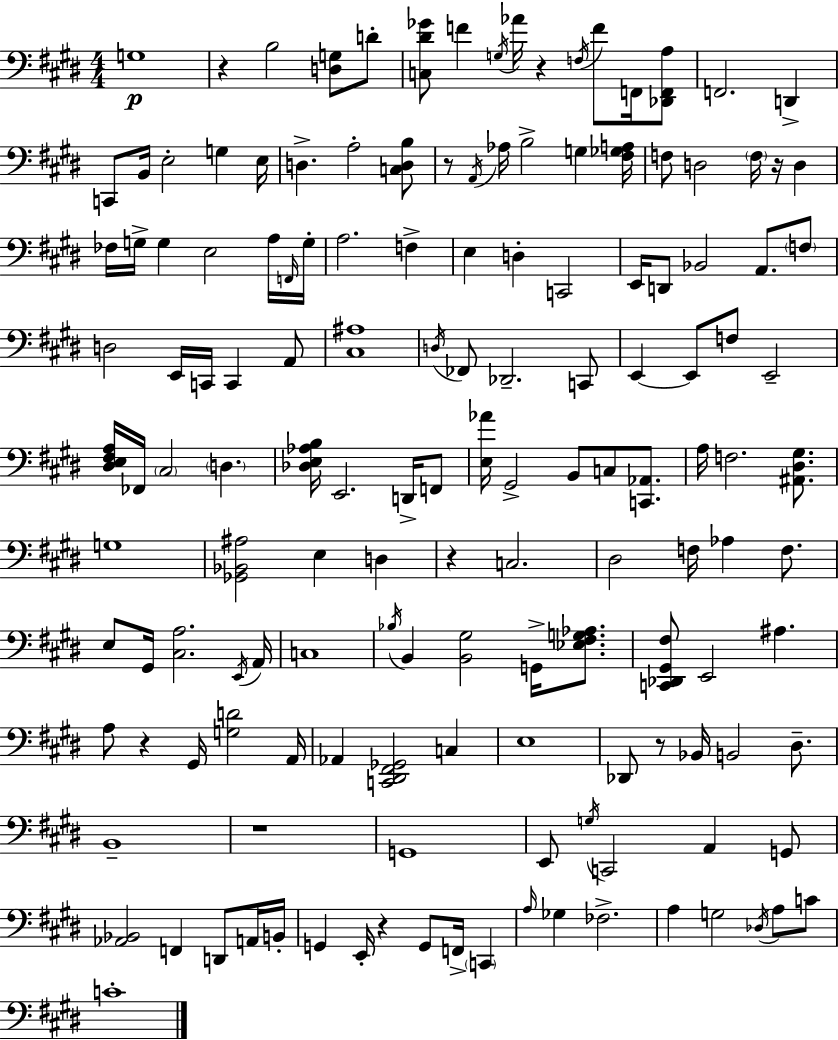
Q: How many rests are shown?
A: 9